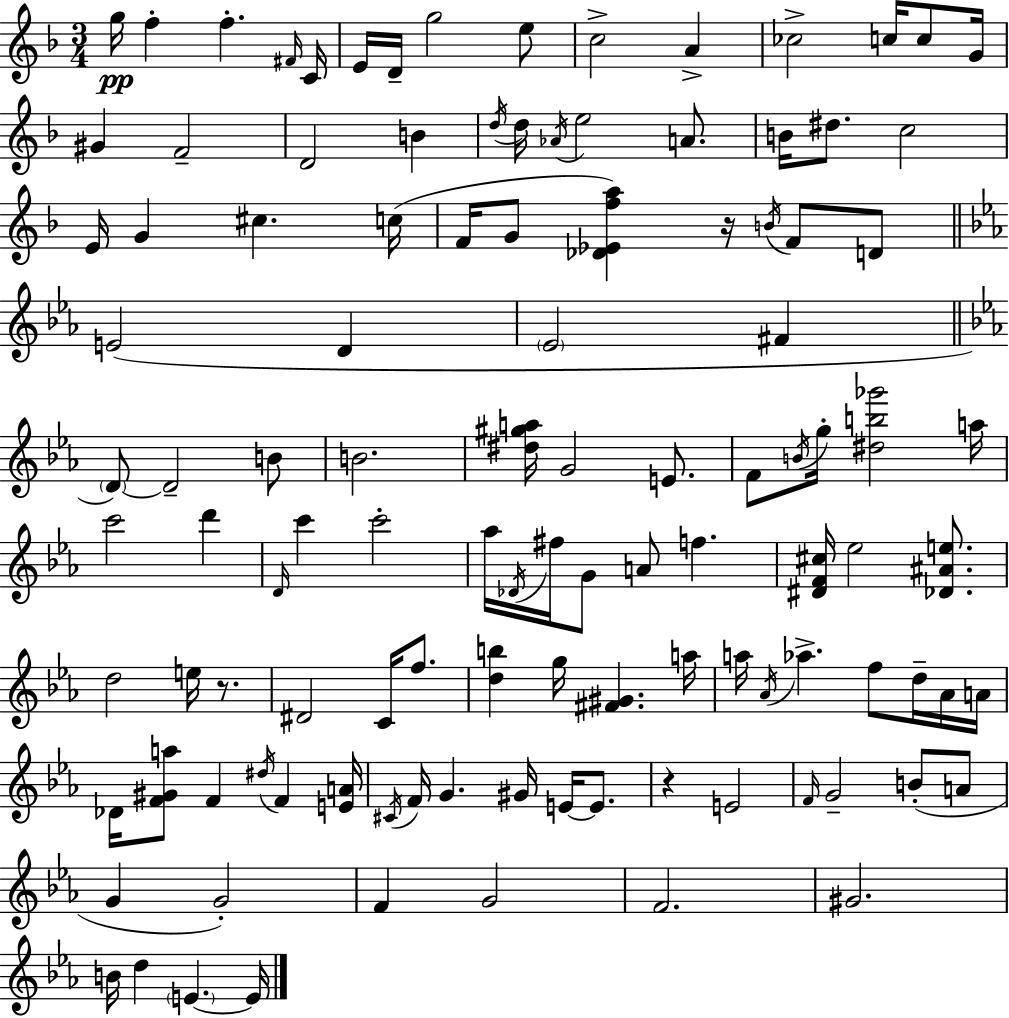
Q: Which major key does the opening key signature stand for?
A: F major